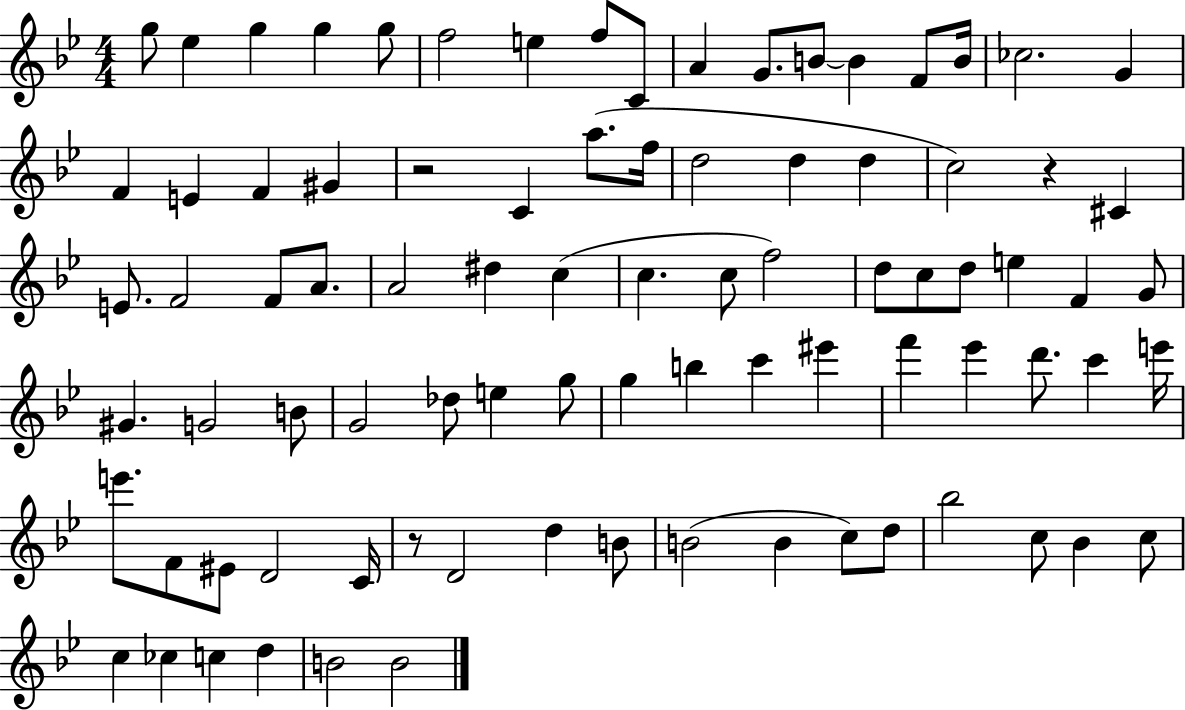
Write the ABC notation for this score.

X:1
T:
M:4/4
L:1/8
K:Bb
g e2 g2 g2 g | f4 =e2 f C | A2 G3/2 =B- =B2 F =B/2 | _c6 G2 |
F2 =E2 F2 ^G2 | z4 C2 (a3/2 f/2 | d4 d2 d2 | c4) z2 ^C2 |
=E3/2 F4 F A3/2 | A4 ^d2 (c2 | c3 c f4) | d c d =e2 F2 G |
^G3 =G4 =B | G4 _d =e2 g | g2 =b2 c'2 ^e'2 | f'2 e'2 d'3/2 c'2 =e'/2 |
=e'3/2 F ^E D4 C/2 | z D4 d2 =B | (=B4 =B2 c) d | b4 c B2 c |
c2 _c2 =c2 d2 | =B4 =B4 |]